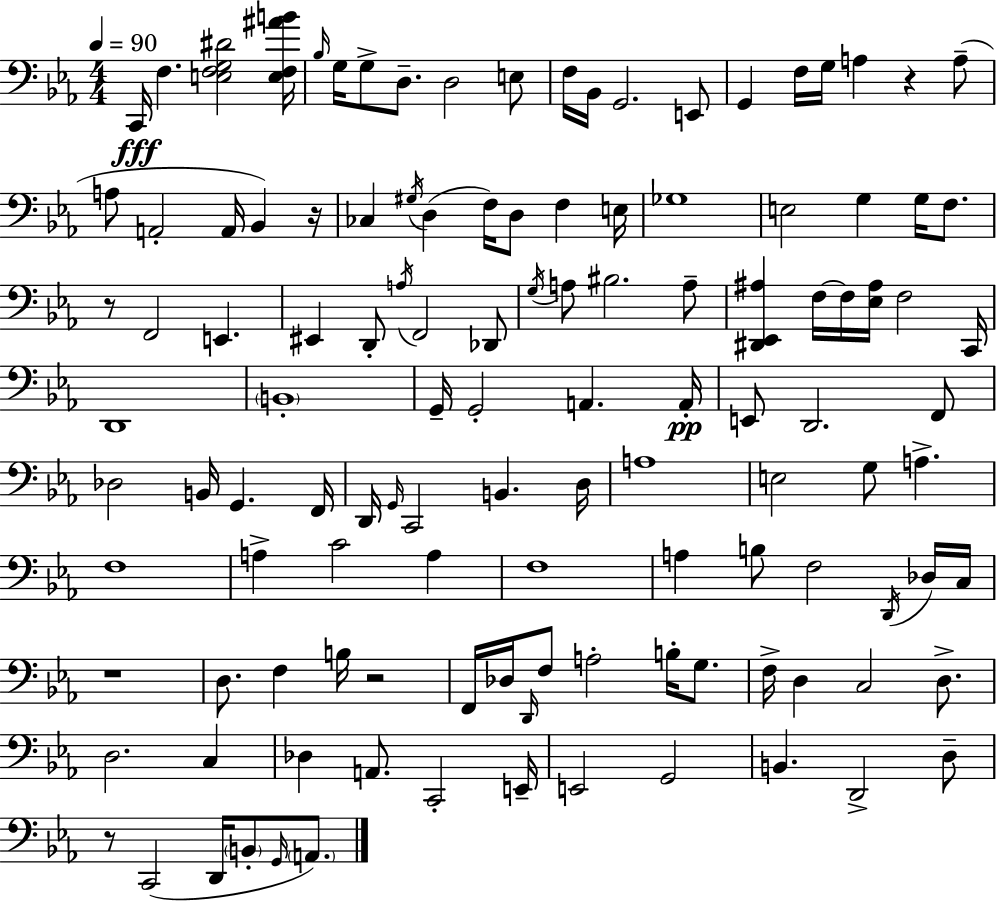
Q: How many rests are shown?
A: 6